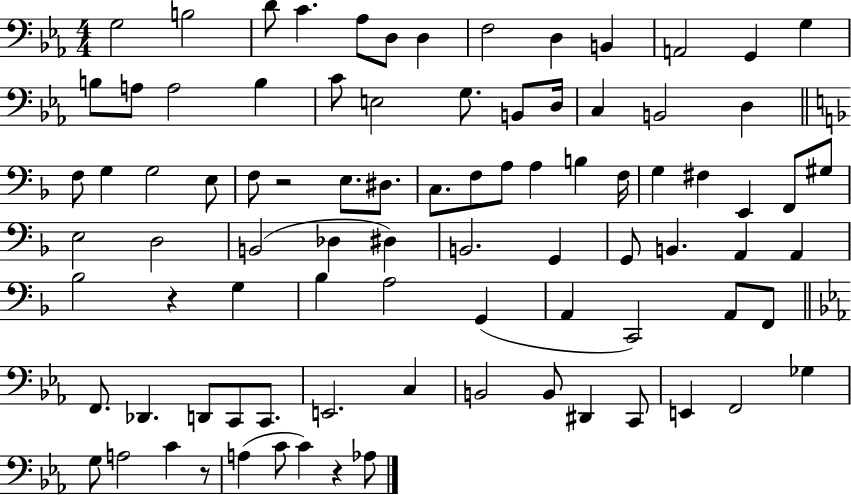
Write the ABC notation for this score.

X:1
T:
M:4/4
L:1/8
K:Eb clef=bass
G,4 =B,4 | D C3 A, D, D,2 | F,4 D,2 =B,,2 | =A,,4 G,,2 G,2 |
=B, =A, =A,4 =B,2 | C =E,4 G,3/2 =B,, D,/2 | C,2 =B,,4 D,2 ||
K:Dm clef=bass
F, G,2 G,4 E, | F, z4 E,3/2 ^D,3/2 | C,3/2 F, A, A,2 =B,2 F,/2 | G,2 ^F,2 E,,2 =F,, ^G, |
E,4 D,4 | (=B,,4 _D,2 ^D,2) | =B,,6 G,,2 | G,, =B,,3 A,,2 A,,2 |
B,4 z2 G,2 | B,2 A,4 (G,,2 | A,,2 C,,4) A,, F,, ||
K:Eb clef=bass
F,,3/2 _D,,3 =D,, C,, C,,3/2 | =E,,6 C,2 | =B,,4 =B,, ^D,,2 C,, | =E,,2 F,,4 _G,2 |
G, =A,4 C2 z | (=A,2 C C2) z2 _A, |]